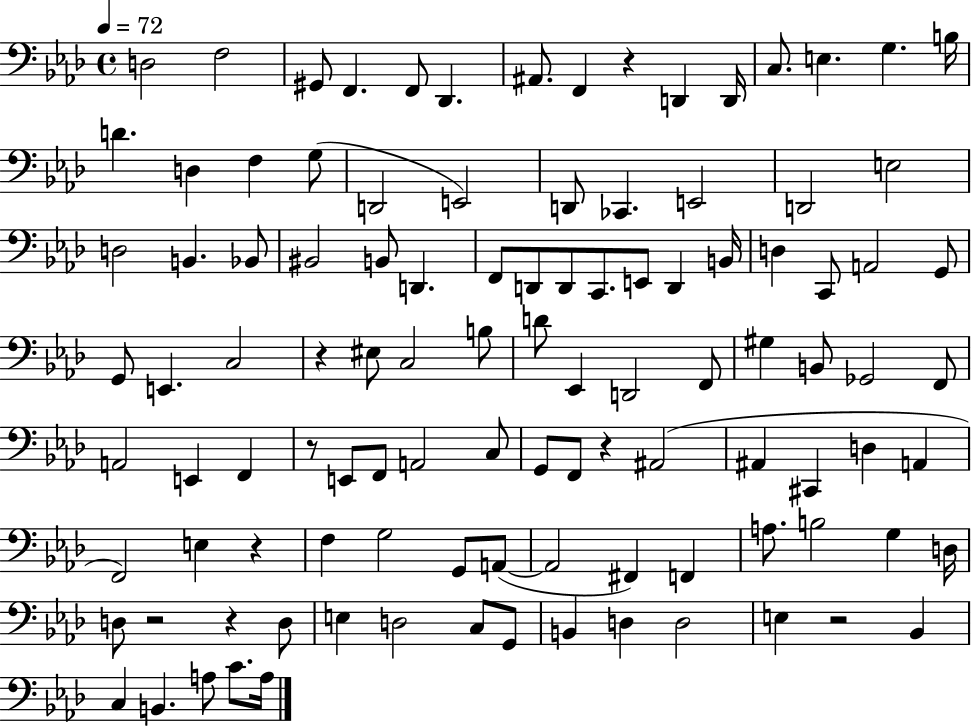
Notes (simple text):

D3/h F3/h G#2/e F2/q. F2/e Db2/q. A#2/e. F2/q R/q D2/q D2/s C3/e. E3/q. G3/q. B3/s D4/q. D3/q F3/q G3/e D2/h E2/h D2/e Cb2/q. E2/h D2/h E3/h D3/h B2/q. Bb2/e B#2/h B2/e D2/q. F2/e D2/e D2/e C2/e. E2/e D2/q B2/s D3/q C2/e A2/h G2/e G2/e E2/q. C3/h R/q E#3/e C3/h B3/e D4/e Eb2/q D2/h F2/e G#3/q B2/e Gb2/h F2/e A2/h E2/q F2/q R/e E2/e F2/e A2/h C3/e G2/e F2/e R/q A#2/h A#2/q C#2/q D3/q A2/q F2/h E3/q R/q F3/q G3/h G2/e A2/e A2/h F#2/q F2/q A3/e. B3/h G3/q D3/s D3/e R/h R/q D3/e E3/q D3/h C3/e G2/e B2/q D3/q D3/h E3/q R/h Bb2/q C3/q B2/q. A3/e C4/e. A3/s